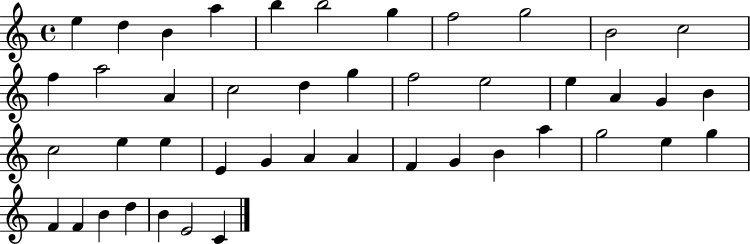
X:1
T:
M:C
L:1/8
K:C
e2 d2 B2 a2 | b2 b4 g2 | f4 g4 | B4 c4 |
f2 a4 A2 | c4 d2 g2 | f4 e4 | e2 A2 G2 B2 |
c4 e2 e2 | E2 G2 A2 A2 | F2 G2 B2 a2 | g4 e2 g2 |
F2 F2 B2 d2 | B2 E4 C2 |]